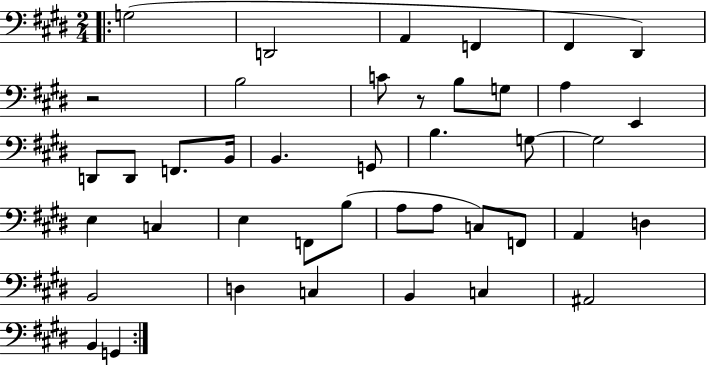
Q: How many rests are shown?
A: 2